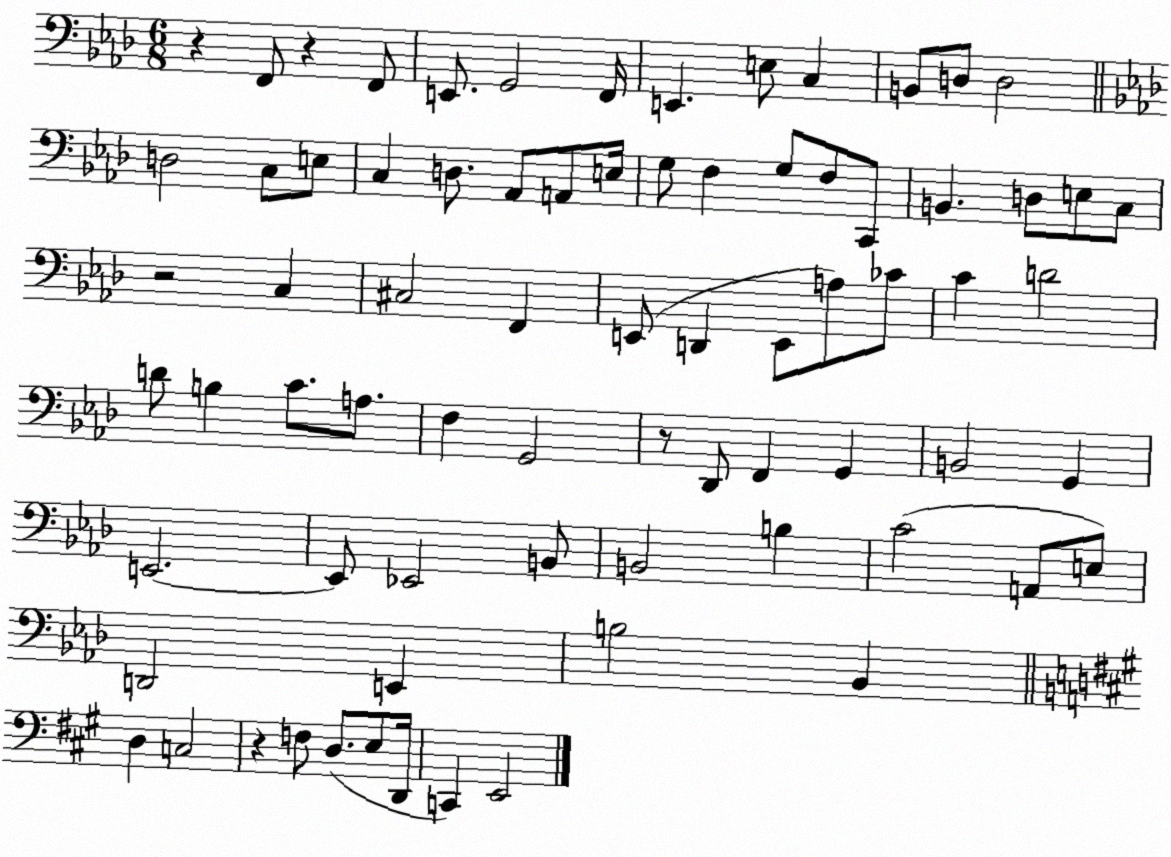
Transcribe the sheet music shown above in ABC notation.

X:1
T:
M:6/8
L:1/8
K:Ab clef=bass
z2 F,, z2 F,, | =E,,3/2 G,,4 F,,/2 | =E,,3 =E, C,2 | =B,, =D, =D,4 ||
K:Ab clef=bass
=D,4 C, =E, | C,2 =D,3/2 A,, =A,, =E,/2 | G, F,2 G, F, C,, | =B,,3 =D, =E, C, |
z4 C,2 | ^C,4 F,,2 | (=E,, =D,,2 =E,, =A,) _C | C2 =D4 |
=D =B,2 C3/2 =A,3/2 | F,2 G,,4 | z D,, F,,2 G,,2 | =B,,4 G,,2 |
=E,,6- | =E,, _E,,4 =B,, | =B,,4 =B,2 | (C4 =A,, =E,) |
=D,,4 =E,,2 | =B,4 _B,,2 ||
K:A clef=bass
D,2 =C,4 | z2 =F, (D,3/2 E, D,,/2 | =C,,2) E,,4 |]